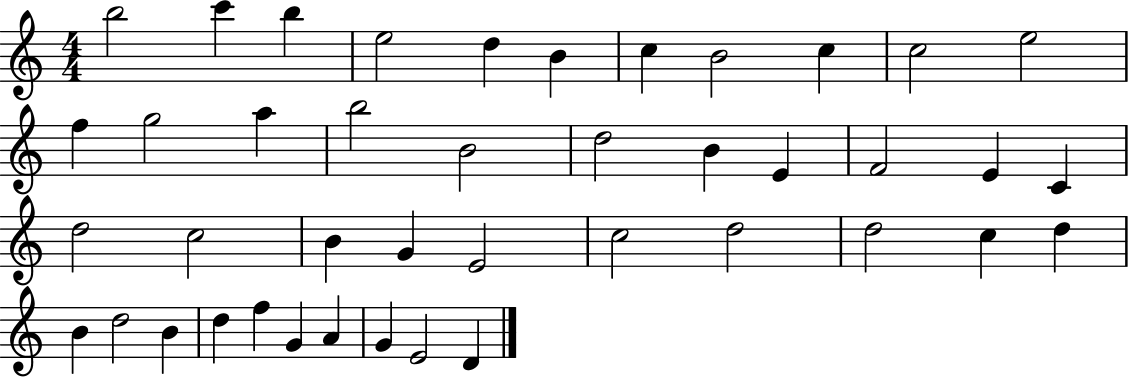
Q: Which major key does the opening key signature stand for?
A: C major